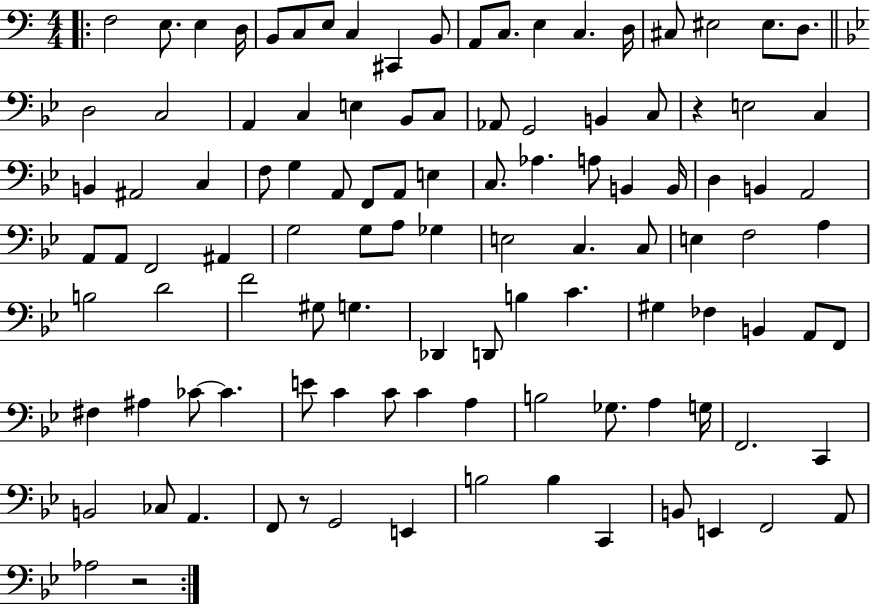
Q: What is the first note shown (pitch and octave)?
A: F3